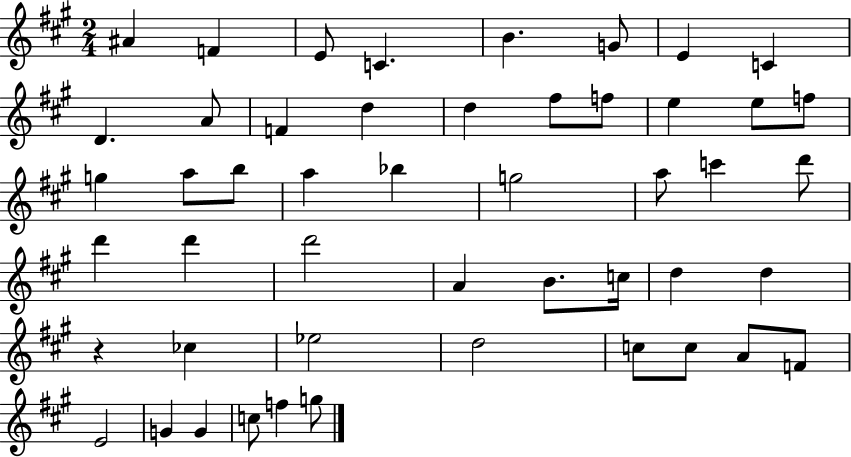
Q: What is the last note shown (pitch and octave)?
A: G5